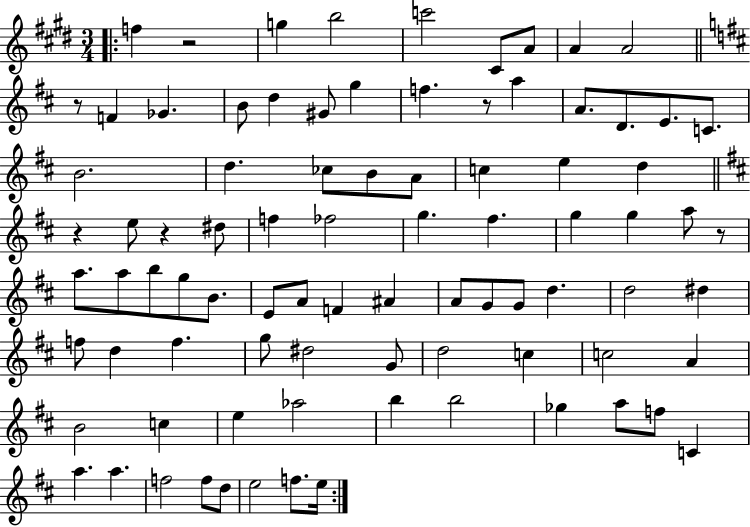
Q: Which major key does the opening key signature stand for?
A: E major